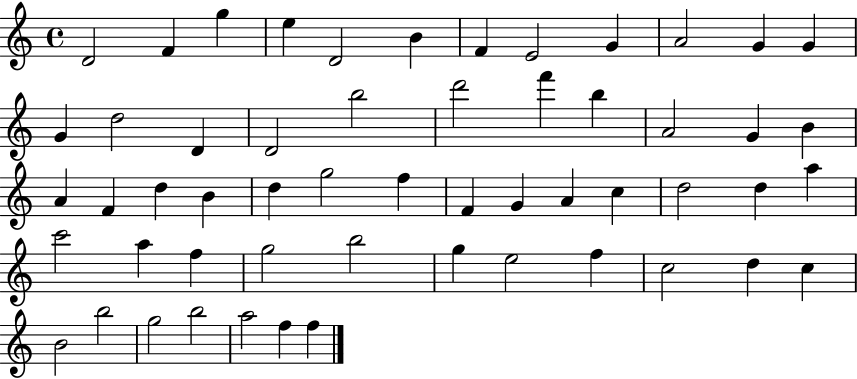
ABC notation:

X:1
T:
M:C
L:1/8
K:C
D4 F2 g2 | e2 D4 B2 | F2 E4 G2 | A4 G2 G2 |
G2 d4 D2 | D4 b4 | d'4 f'2 b2 | A4 G2 B2 |
A2 F2 d2 B2 | d2 g4 f2 | F2 G2 A2 c2 | d4 d2 a2 |
c'4 a2 f2 | g4 b4 | g2 e4 f2 | c4 d2 c2 |
B4 b4 | g4 b4 | a4 f2 f2 |]